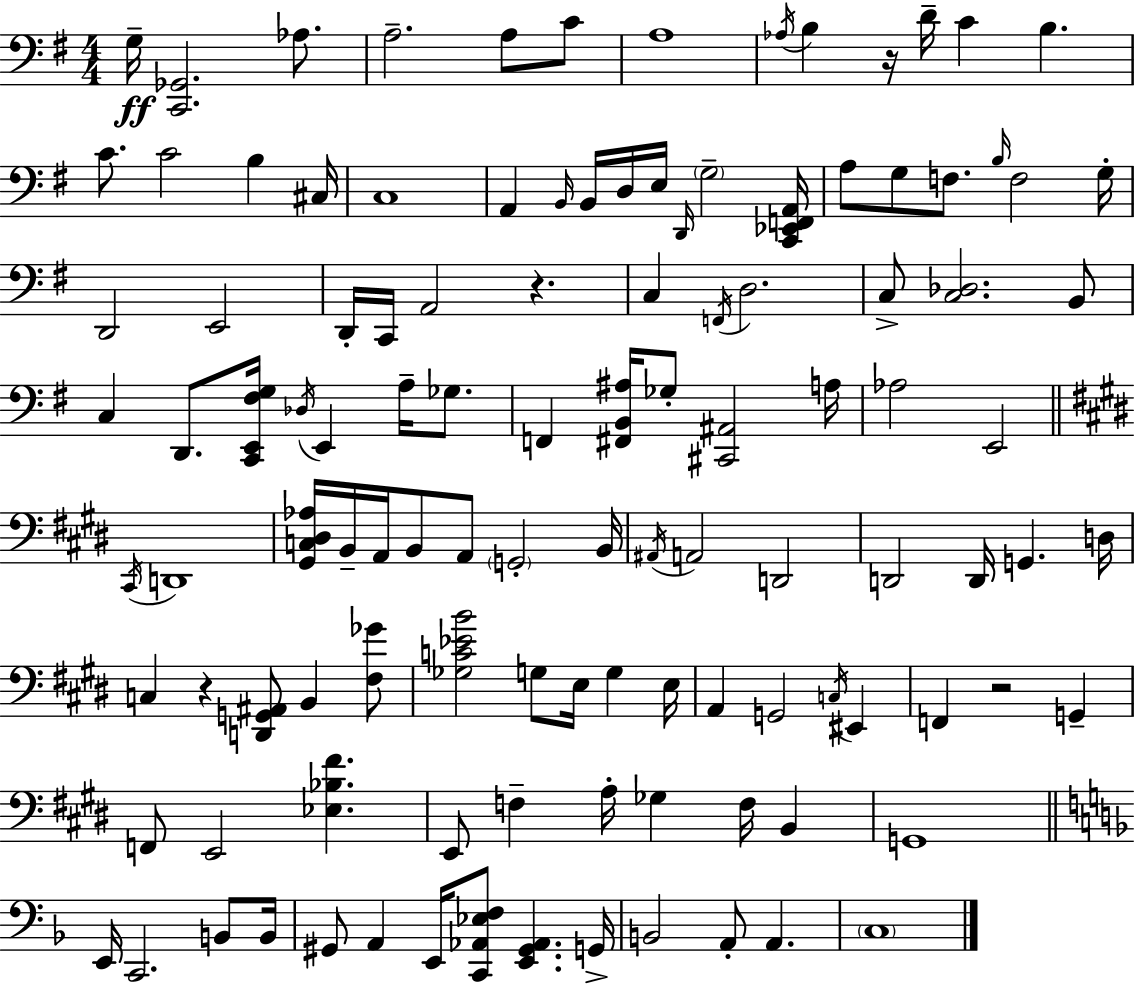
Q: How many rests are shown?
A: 4